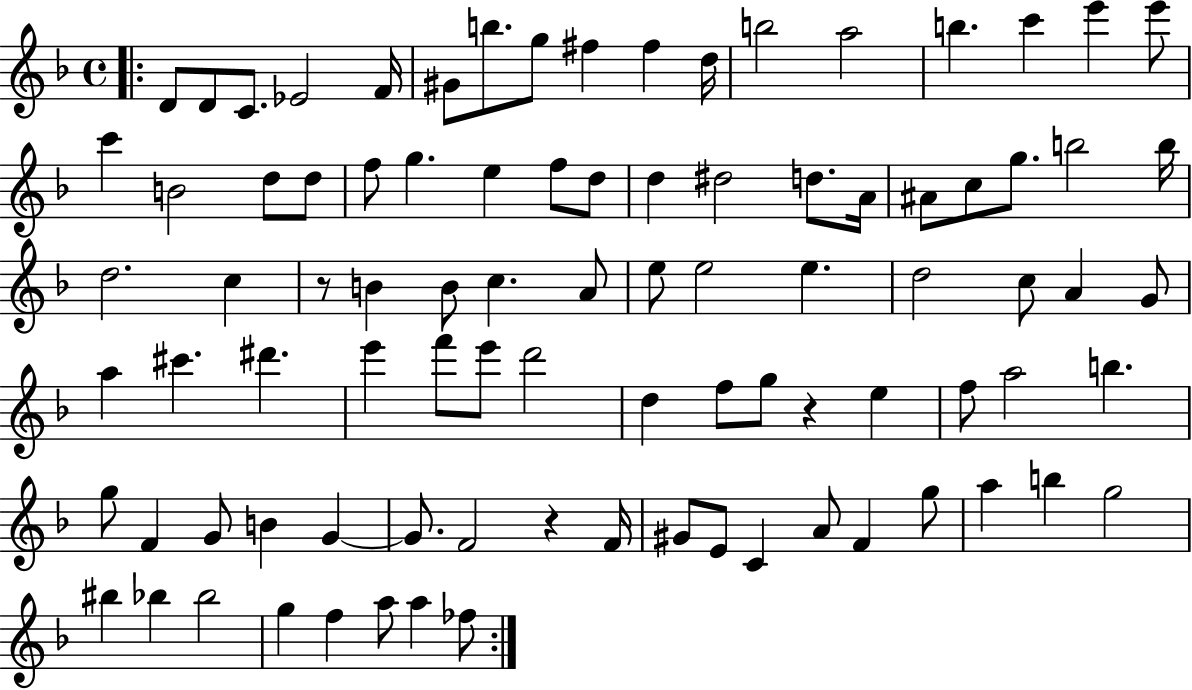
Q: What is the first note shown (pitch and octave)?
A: D4